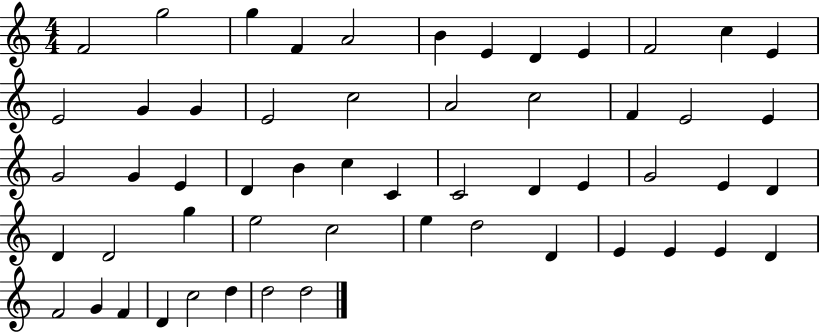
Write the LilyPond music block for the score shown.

{
  \clef treble
  \numericTimeSignature
  \time 4/4
  \key c \major
  f'2 g''2 | g''4 f'4 a'2 | b'4 e'4 d'4 e'4 | f'2 c''4 e'4 | \break e'2 g'4 g'4 | e'2 c''2 | a'2 c''2 | f'4 e'2 e'4 | \break g'2 g'4 e'4 | d'4 b'4 c''4 c'4 | c'2 d'4 e'4 | g'2 e'4 d'4 | \break d'4 d'2 g''4 | e''2 c''2 | e''4 d''2 d'4 | e'4 e'4 e'4 d'4 | \break f'2 g'4 f'4 | d'4 c''2 d''4 | d''2 d''2 | \bar "|."
}